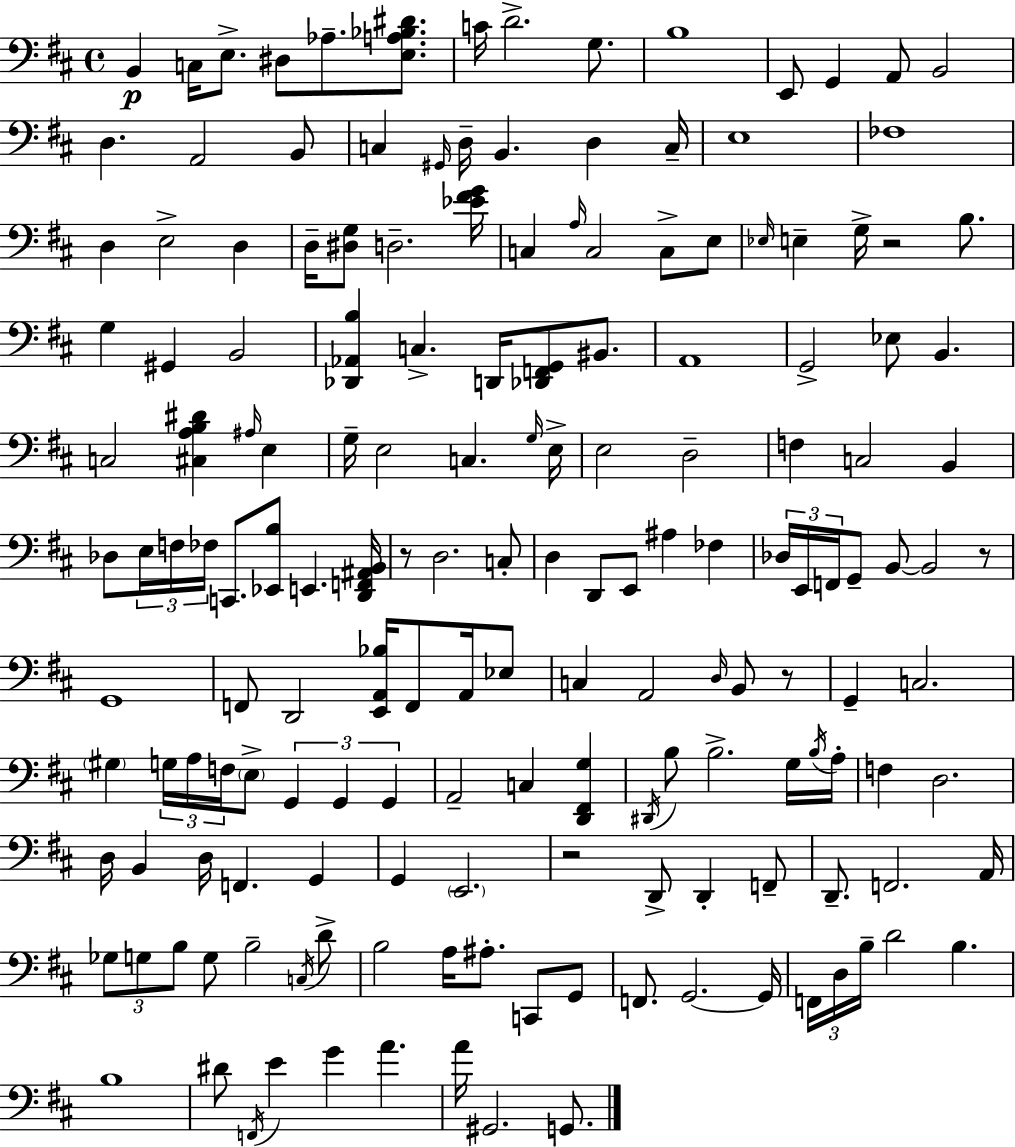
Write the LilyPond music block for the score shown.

{
  \clef bass
  \time 4/4
  \defaultTimeSignature
  \key d \major
  b,4\p c16 e8.-> dis8 aes8.-- <e a bes dis'>8. | c'16 d'2.-> g8. | b1 | e,8 g,4 a,8 b,2 | \break d4. a,2 b,8 | c4 \grace { gis,16 } d16-- b,4. d4 c16-- | e1 | fes1 | \break d4 e2-> d4 | d16-- <dis g>8 d2.-- <ees' fis' g'>16 | c4 \grace { a16 } c2 c8-> e8 | \grace { ees16 } e4-- g16-> r2 b8. | \break g4 gis,4 b,2 | <des, aes, b>4 c4.-> d,16 <des, f, g,>8 bis,8. | a,1 | g,2-> ees8 b,4. | \break c2 <cis a b dis'>4 \grace { ais16 } e4 | g16-- e2 c4. \grace { g16 } e16-> | e2 d2-- | f4 c2 b,4 | \break des8 \tuplet 3/2 { e16 f16 fes16 } c,8. <ees, b>8 e,4. <d, f, ais, b,>16 | r8 d2. c8-. | d4 d,8 e,8 ais4 fes4 | \tuplet 3/2 { des16 e,16 f,16 } g,8-- b,8~ b,2 r8 | \break g,1 | f,8 d,2 <e, a, bes>16 f,8 a,16 ees8 | c4 a,2 \grace { d16 } b,8 r8 | g,4-- c2. | \break \parenthesize gis4 \tuplet 3/2 { g16 a16 f16 } \parenthesize e8-> \tuplet 3/2 { g,4 g,4 g,4 } | a,2-- c4 <d, fis, g>4 | \acciaccatura { dis,16 } b8 b2.-> g16 \acciaccatura { b16 } a16-. | f4 d2. | \break d16 b,4 d16 f,4. g,4 | g,4 \parenthesize e,2. | r2 d,8-> d,4-. f,8-- | d,8.-- f,2. a,16 | \break \tuplet 3/2 { ges8 g8 b8 } g8 b2-- \acciaccatura { c16 } d'8-> | b2 a16 ais8.-. c,8 g,8 | f,8. g,2.~ g,16 | \tuplet 3/2 { f,16 d16 b16-- } d'2 b4. | \break b1 | dis'8 \acciaccatura { f,16 } e'4 g'4 a'4. | a'16 gis,2. g,8. | \bar "|."
}